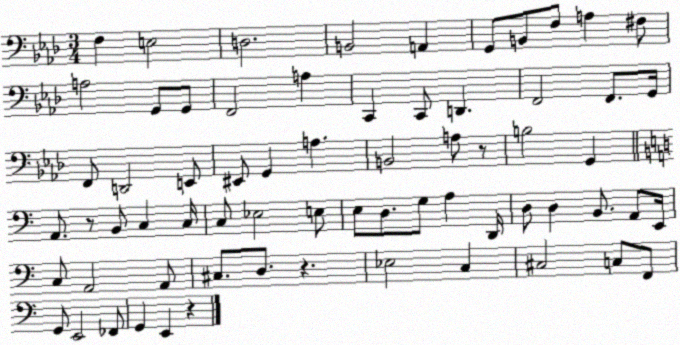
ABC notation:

X:1
T:
M:3/4
L:1/8
K:Ab clef=bass
F,2 =E,4 | =D,6 | =B,,4 =A,,2 | G,, =B,, F, =A,2 ^F, |
=A,4 G,, G,, | F,,4 =A,2 | C,,2 C,, =D,,3 | F,,4 F,,3/2 G,,/2 |
F,, =D,,4 =E,, | ^E,, G,,2 =A,3 | =B,,4 =A, z | =B,4 G,,2 ||
K:C clef=bass
A,,3/2 z B,, C,2 C,/2 | C, _E,4 =E, | E, D,3/2 G, A,2 D,,/2 | D, D,2 B,,3/2 A,, E,,/2 |
C, A,,4 A,, | ^C,3/2 D,3/2 z3 | _E,4 C,2 | ^C,4 =C, F,, |
G,, E,,4 _F,, | G,,2 E,,2 z2 |]